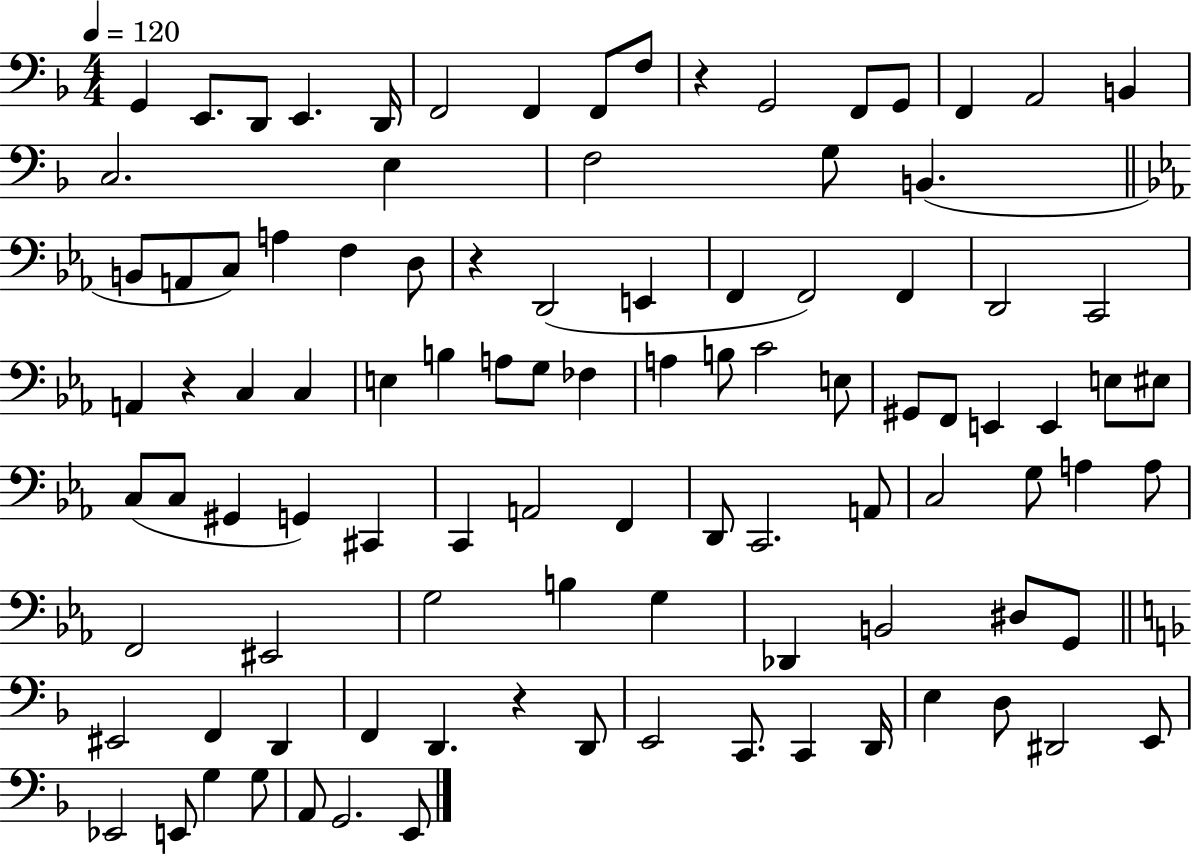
X:1
T:
M:4/4
L:1/8
Q:1/4=120
K:F clef=bass
G,,2 E,,3/2 D,, E,,3 D,,/2 | F,,4 F,,2 F,, F, | z2 G,,4 F,, G,, | F,,2 A,,4 =B,,2 |
C,6 E,2 | F,4 G, (=B,,3 ||
K:Eb clef=bass
=B,, =A,, C,) =A,2 F,2 D, | z2 (D,,4 =E,,2 | F,,2 F,,4) F,,2 | D,,4 C,,4 |
=A,,2 z2 C,2 C,2 | =E,2 =B,2 =A, G, _F,2 | =A,2 =B, C4 =E, | ^G,, F,, =E,,2 =E,,2 =E, ^E, |
(C, C, ^G,,2 =G,,2) ^C,,2 | C,,2 =A,,4 F,,2 | D,, C,,6 =A,, | C,4 G, =A,2 =A, |
F,,4 ^E,,4 | G,4 =B,2 G,2 | _D,,2 =B,,4 ^D, G,, ||
K:Dm clef=bass
^E,,4 F,,2 D,,2 | F,,2 D,,3 z2 D,, | E,,4 C,,3/2 C,,2 D,,/2 | E,2 D, ^D,,4 E,, |
_E,,4 =E,, G,2 G, | A,, G,,6 E,, |]